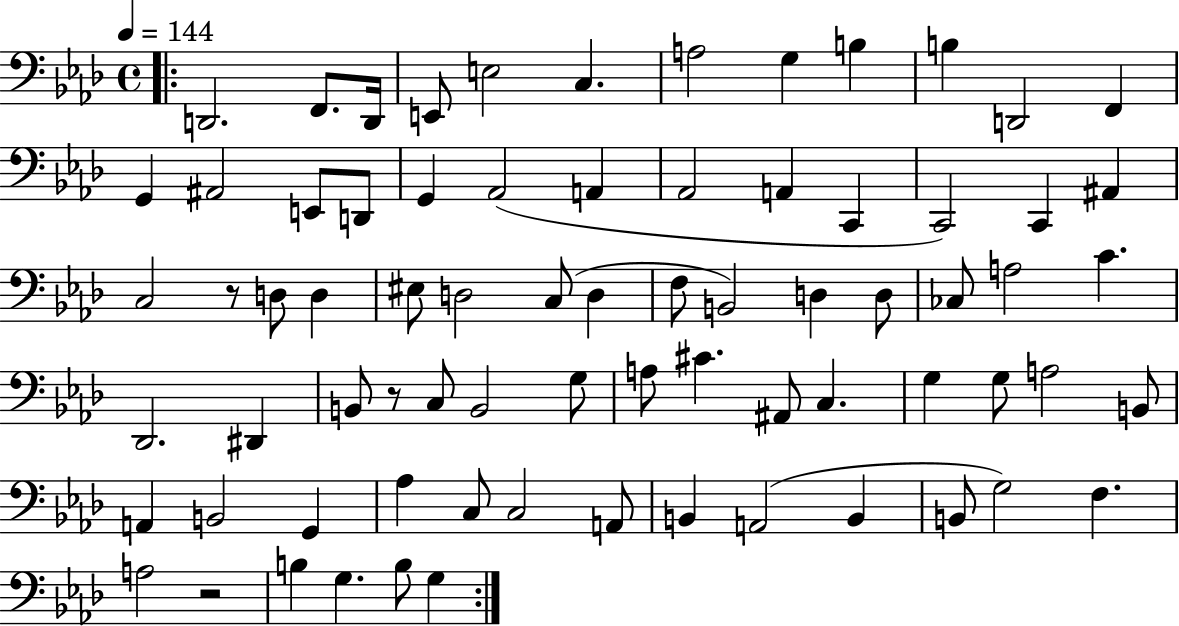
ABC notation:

X:1
T:
M:C
L:1/8
Q:1/4=144
K:Ab clef=bass
|: =D,,6 F,,3/2 =D,,/2 | =E,, =E,4 C,3 | =A,4 G,2 =B,2 | =B,2 =D,,4 F,,2 |
G,,2 ^A,,4 =E,, =D,, | G,,2 (A,,4 =A,,2 | A,,4 =A,,2 C,,2 | C,,4) C,,2 ^A,,2 |
C,4 z =D, =D,2 | ^E, =D,4 (C, =D,2 | F, =B,,4) =D,2 =D, | _C, =A,4 =C3 |
D,,6 ^D,,2 | =B,, z C, =B,,4 G, | =A, ^C3 ^A,, =C,3 | G,2 G, =A,4 =B,, |
=A,,2 =B,,4 G,,2 | A,2 C, C,4 =A,, | =B,,2 (=A,,4 =B,,2 | =B,, G,4) F,3 |
=A,4 z4 | =B,2 G,3 =B, G,2 :|